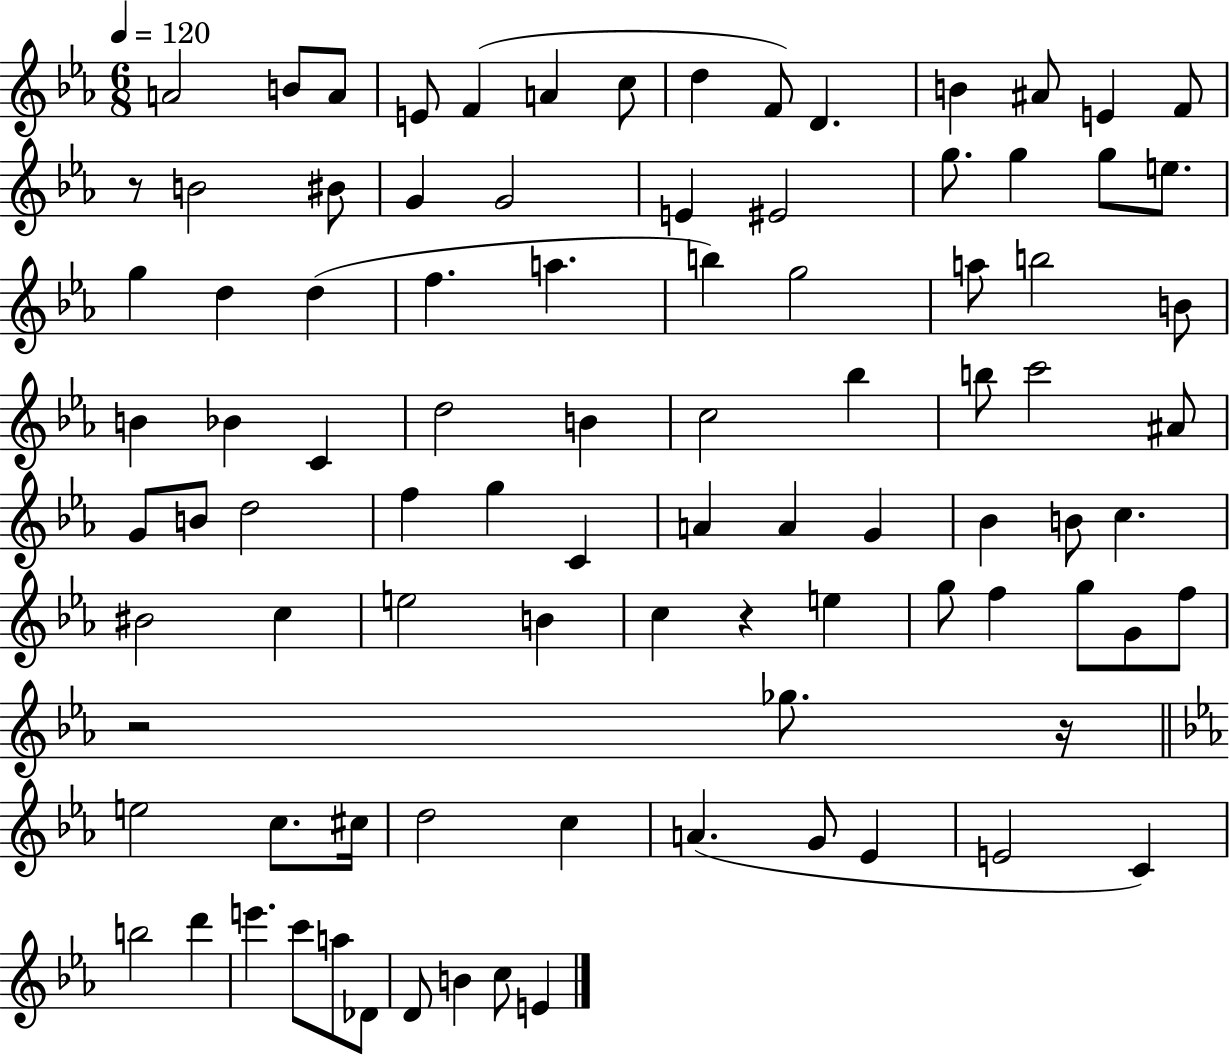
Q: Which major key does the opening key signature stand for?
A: Eb major